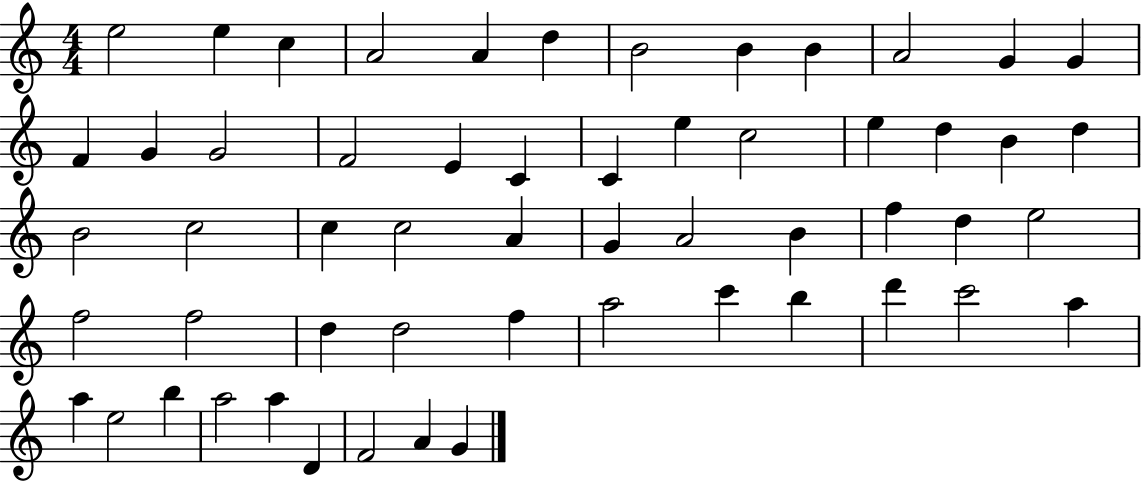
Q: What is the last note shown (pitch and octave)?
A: G4